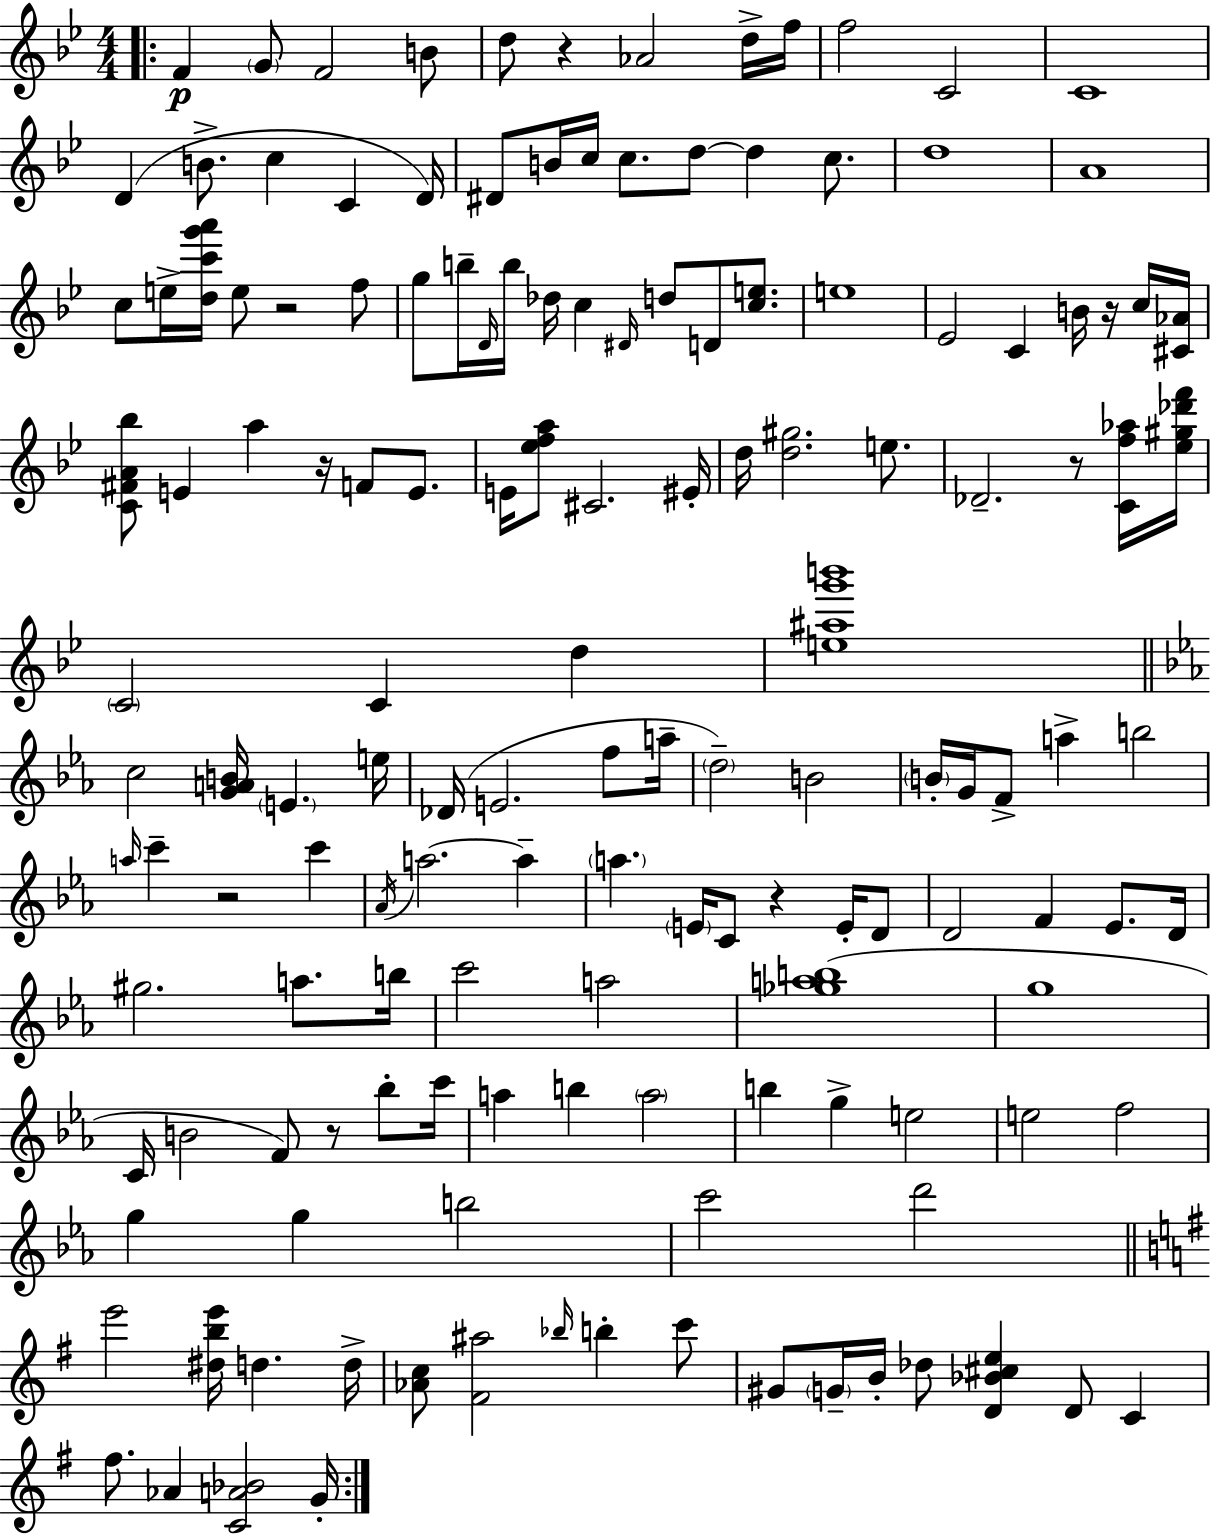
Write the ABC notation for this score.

X:1
T:
M:4/4
L:1/8
K:Bb
|: !p!F2 G F4 =B | d z2 _A4 !accent!d/2 f/2 | f4 C4 | C8 |
(D2 !accent!=B3/2 c2 C2 D/2) | ^D =B/2 c/2 c3/2 =d- =d2 c3/2 | d8 | A8 |
c !accent!=e/2 [dc'g'a']/2 =e z4 f | g !tenuto!=b/2 {D/2} =b/2 _d/2 c2 {^D/2} =d =D [c=e]3/2 | =e8 | E4 C2 =B/2 z/2 c/2 [^C_A]/2 |
[C^FAb] =E2 a2 z/2 =F =E3/2 | =E/2 [_efa] ^C6 .^E/2 | d/2 [d^g]6 =e3/2 | !tenuto!_D6 z [Cf_a]/2 [e^g_d'f']/2 |
C4 C2 d2 | [=e^ag'=b']8 ||
K:Cm
c4 [G=A=B]/2 =E3 =e/2 | (_D/2 =E6 f !tenuto!=a/2 | !tenuto!d4) =B4 | .=B/2 G/2 !accent!F !accent!=a2 =b4 |
{=a/2} !tenuto!c'2 z4 c'2 | {/A/2} =a6- !tenuto!=a2 | =a3 =E/2 C z2 .=E/2 D | D4 F2 E3/2 D/2 |
^g6 =a3/2 =b/2 | c'4 =a4 | ([_g=a=b]8 | g8 |
C/2 =B4 F) z ._b c'/2 | =a2 =b2 =a4 | =b2 !accent!g2 =e4 | =e4 f4 |
g2 g2 =b4 | c'4 d'4 ||
K:G
e'4 [^dbe']/2 =d3 !accent!=d/2 | [_Ac] [F^a]4 {_b/2} .=b2 c' | ^G !tenuto!=G/2 .B/2 _d [=D_B^ce]2 =D =C2 | f3/2 _A2 [C=A_B]4 .G/2 :|